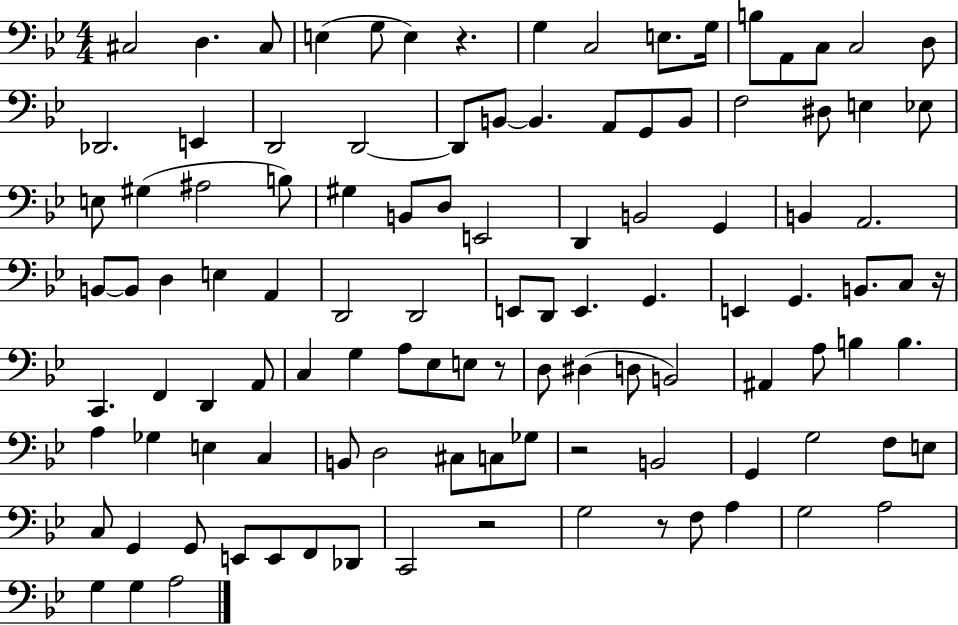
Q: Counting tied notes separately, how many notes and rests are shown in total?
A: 110